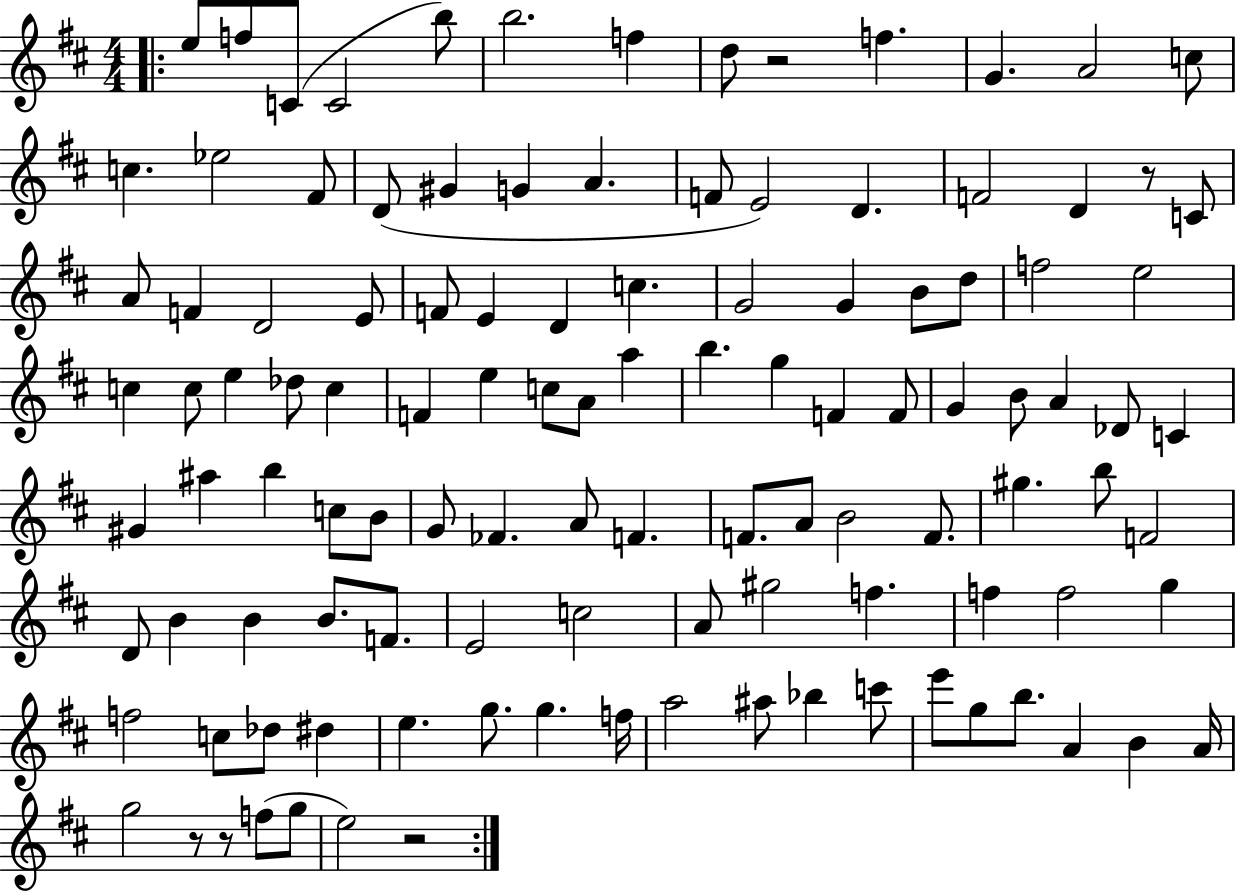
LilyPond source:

{
  \clef treble
  \numericTimeSignature
  \time 4/4
  \key d \major
  \repeat volta 2 { \bar ".|:" e''8 f''8 c'8( c'2 b''8) | b''2. f''4 | d''8 r2 f''4. | g'4. a'2 c''8 | \break c''4. ees''2 fis'8 | d'8( gis'4 g'4 a'4. | f'8 e'2) d'4. | f'2 d'4 r8 c'8 | \break a'8 f'4 d'2 e'8 | f'8 e'4 d'4 c''4. | g'2 g'4 b'8 d''8 | f''2 e''2 | \break c''4 c''8 e''4 des''8 c''4 | f'4 e''4 c''8 a'8 a''4 | b''4. g''4 f'4 f'8 | g'4 b'8 a'4 des'8 c'4 | \break gis'4 ais''4 b''4 c''8 b'8 | g'8 fes'4. a'8 f'4. | f'8. a'8 b'2 f'8. | gis''4. b''8 f'2 | \break d'8 b'4 b'4 b'8. f'8. | e'2 c''2 | a'8 gis''2 f''4. | f''4 f''2 g''4 | \break f''2 c''8 des''8 dis''4 | e''4. g''8. g''4. f''16 | a''2 ais''8 bes''4 c'''8 | e'''8 g''8 b''8. a'4 b'4 a'16 | \break g''2 r8 r8 f''8( g''8 | e''2) r2 | }
}